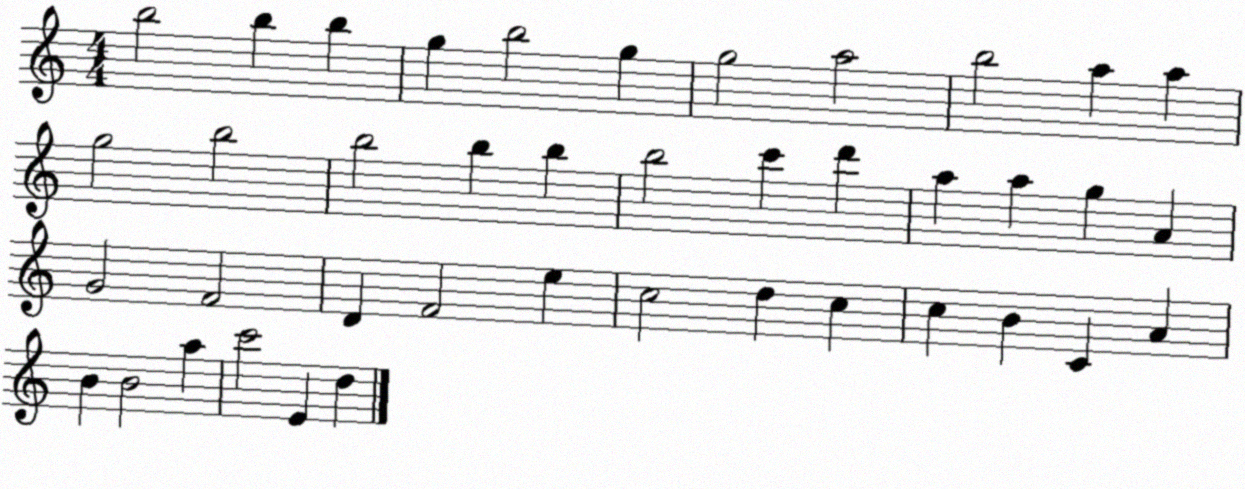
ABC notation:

X:1
T:
M:4/4
L:1/8
K:C
b4 b2 b2 | g2 b4 g2 | g4 a4 | b4 a2 a2 |
g4 b4 | b4 b2 b2 | b4 c'2 d'2 | a2 a2 g2 A2 |
G4 F4 | D2 F4 e2 | c4 d2 c2 | c2 B2 C2 A2 |
B2 B4 a2 | c'4 E2 d2 |]